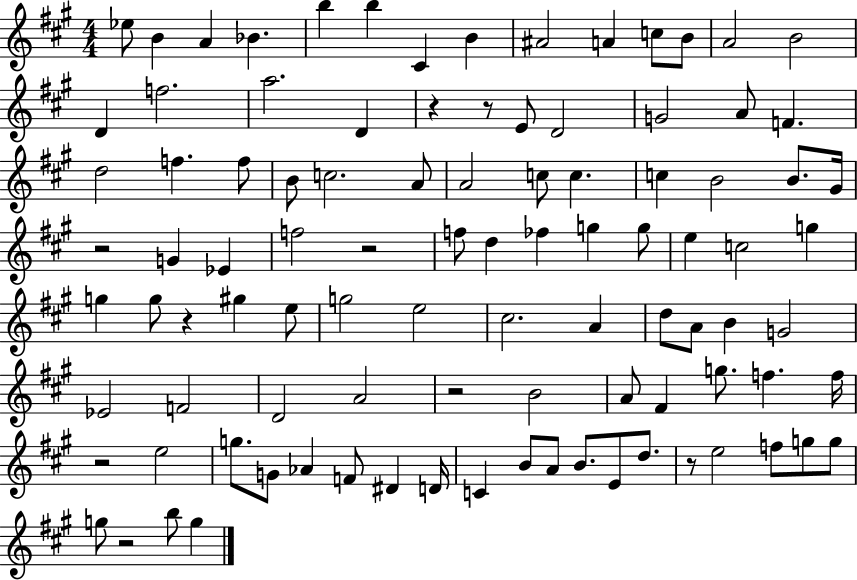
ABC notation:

X:1
T:
M:4/4
L:1/8
K:A
_e B2 A2 _B3 | b2 b2 C2 B2 | ^A4 =A2 =c B | A4 B4 |
D2 =f6 | a6 D2 | z2 z E D4 | =G4 A =F3 |
d4 =f3 =f | B =c6 A | A4 =c =c3 | =c2 B4 B3/2 G/2 |
z4 =G2 _E2 | =f4 z4 | =f d2 _f2 =g2 =g | e2 =c4 =g2 |
=g2 =g z2 ^g2 e | =g4 e4 | c6 A2 | d A B2 =G4 |
_E4 =F4 | D4 A4 | z4 B4 | A F2 =g3/2 =f3 =f/2 |
z4 e4 | =g3/2 =G _A2 =F ^D2 =D/2 | =C2 B A B3/2 E d3/2 | z e4 =f =g =g |
=g z4 b =g2 |]